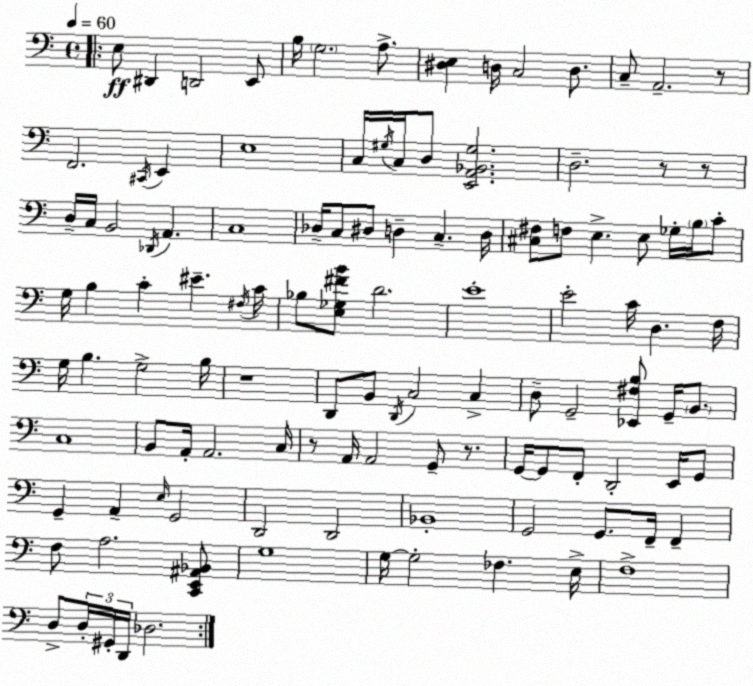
X:1
T:
M:C
L:1/8
Q:1/4=60
K:C clef=bass
|: !ff!E, ^D,,2 =D,,4 E,, | B,/2 G,6 !accent!A,3/2 | [^D,E,]2 =D,/2 C,4 =D,3/2 | !tenuto!C, !tenuto!A,,6 z |
F,,6 {/^C,,/2} E,,2 | E,8 | C,/2 {/^G,/2} C,/2 D, [E,,A,,_B,,^G,]6 | !tenuto!D,6 z z |
!tenuto!D,/2 C,/2 B,,4 {/_D,,/2} A,,3 | C,8 | !tenuto!_D,/2 C, ^D, !tenuto!=D,2 !tenuto!C,3 =D,/2 | [^C,^F,] =F, !accent!E,3 E, ._G,/2 B,/2 .=C |
G,/2 B,2 .C2 !tenuto!^E3 {/^F,/2} C/2 | _B, [E,_G,^F=B] D6 | .E8 | .E4 C/2 D,3 F,/2 |
G,/2 B,3 !accent!G,4 B,/2 | z8 | D,, B,, {/D,,/2} C,4 !accent!C,2 | !tenuto!D, !tenuto!G,,4 [_E,,^F,B,] !tenuto!G,,/2 B,,3/2 |
C,8 | B,, .A,,/2 A,,6 C,/2 | z A,,/2 A,,4 !tenuto!G,, z3/2 | G,,/2- G,, .F,, .D,,4 E,,/2 G,, |
!tenuto!G,,2 !tenuto!A,,2 {E,/2} G,,4 | D,,4 D,,4 | ._B,,8 | G,,4 G,,3/2 !tenuto!F,,/2 !tenuto!F,,2 |
F, A,6 [C,,E,,^A,,_B,,] | G,8 | G,/2- .G,4 _F,3 !accent!E,/2 | !accent!F,8 |
!accent!D, (3.D,/2 .^G,,/2 D,,/2 _D,6 :|